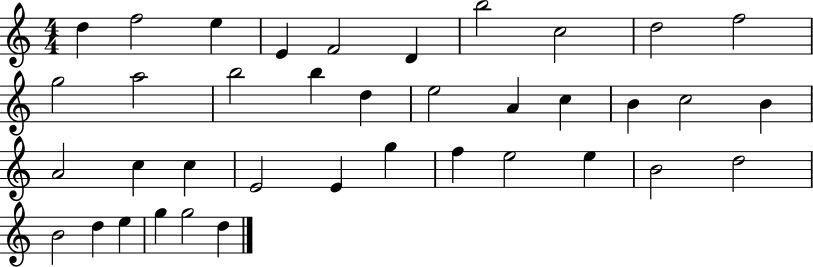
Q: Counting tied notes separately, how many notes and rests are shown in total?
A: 38